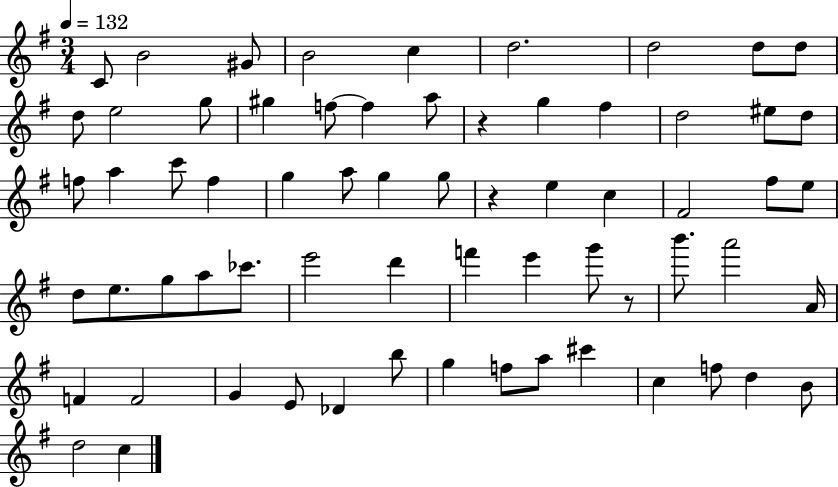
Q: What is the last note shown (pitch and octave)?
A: C5